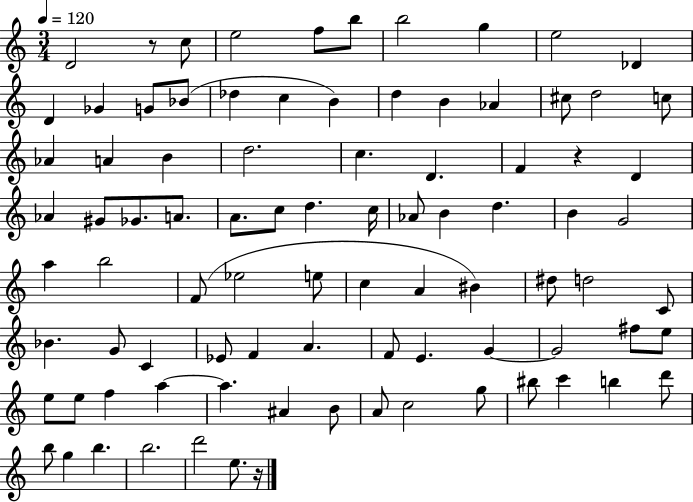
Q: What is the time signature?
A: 3/4